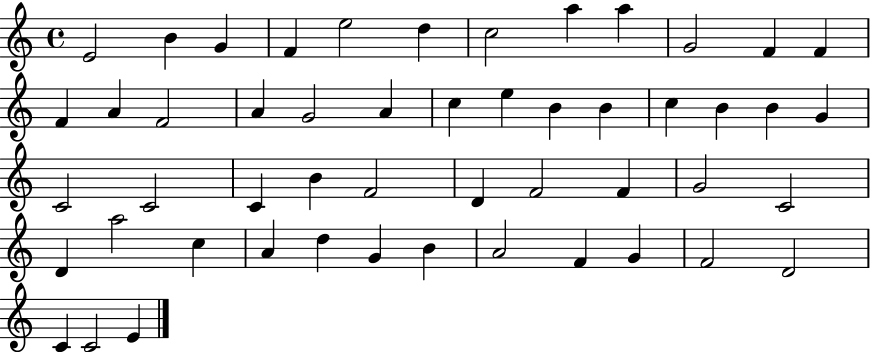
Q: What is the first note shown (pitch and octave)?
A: E4